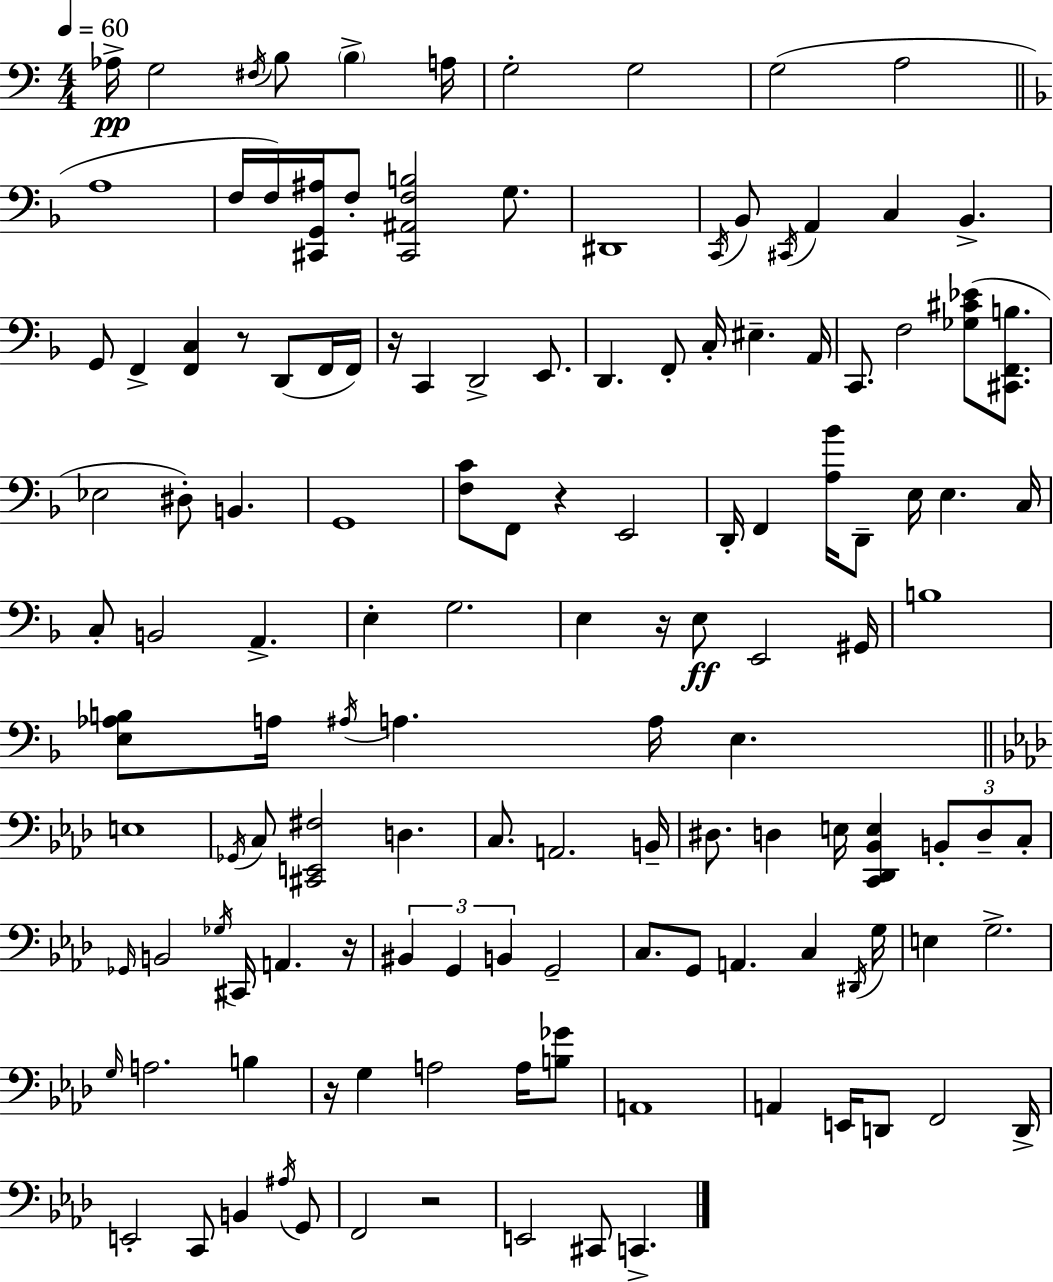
Ab3/s G3/h {F#3/s} B3/e B3/q A3/s G3/h G3/h G3/h A3/h A3/w F3/s F3/s [C#2,G2,A#3]/s F3/e [C#2,A#2,F3,B3]/h G3/e. D#2/w {C2/s} Bb2/e {C#2/s} A2/q C3/q Bb2/q. G2/e F2/q [F2,C3]/q R/e D2/e F2/s F2/s R/s C2/q D2/h E2/e. D2/q. F2/e C3/s E#3/q. A2/s C2/e. F3/h [Gb3,C#4,Eb4]/e [C#2,F2,B3]/e. Eb3/h D#3/e B2/q. G2/w [F3,C4]/e F2/e R/q E2/h D2/s F2/q [A3,Bb4]/s D2/e E3/s E3/q. C3/s C3/e B2/h A2/q. E3/q G3/h. E3/q R/s E3/e E2/h G#2/s B3/w [E3,Ab3,B3]/e A3/s {A#3/s} A3/q. A3/s E3/q. E3/w {Gb2/s} C3/e [C#2,E2,F#3]/h D3/q. C3/e. A2/h. B2/s D#3/e. D3/q E3/s [C2,Db2,Bb2,E3]/q 3(B2/e D3/e C3/e) {Gb2/s} B2/h {Gb3/s} C#2/s A2/q. R/s 3(B#2/q G2/q B2/q) G2/h C3/e. G2/e A2/q. C3/q {D#2/s} G3/s E3/q G3/h. {G3/s} A3/h. B3/q R/s G3/q A3/h A3/s [B3,Gb4]/e A2/w A2/q E2/s D2/e F2/h D2/s E2/h C2/e B2/q {A#3/s} G2/e F2/h R/h E2/h C#2/e C2/q.